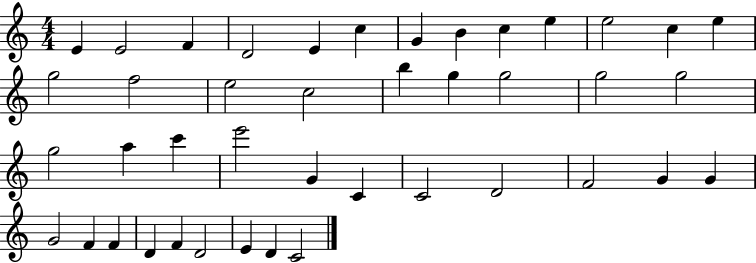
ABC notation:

X:1
T:
M:4/4
L:1/8
K:C
E2 E4 F2 | D4 E2 c2 | G2 B2 c2 e2 | e4 c2 e2 |
g4 f4 | e4 c4 | b2 g2 g4 | g4 g4 |
g4 a2 c'2 | e'4 G2 C2 | C4 D4 | F4 G2 G2 |
G4 F2 F2 | D2 F2 D4 | E2 D2 C4 |]